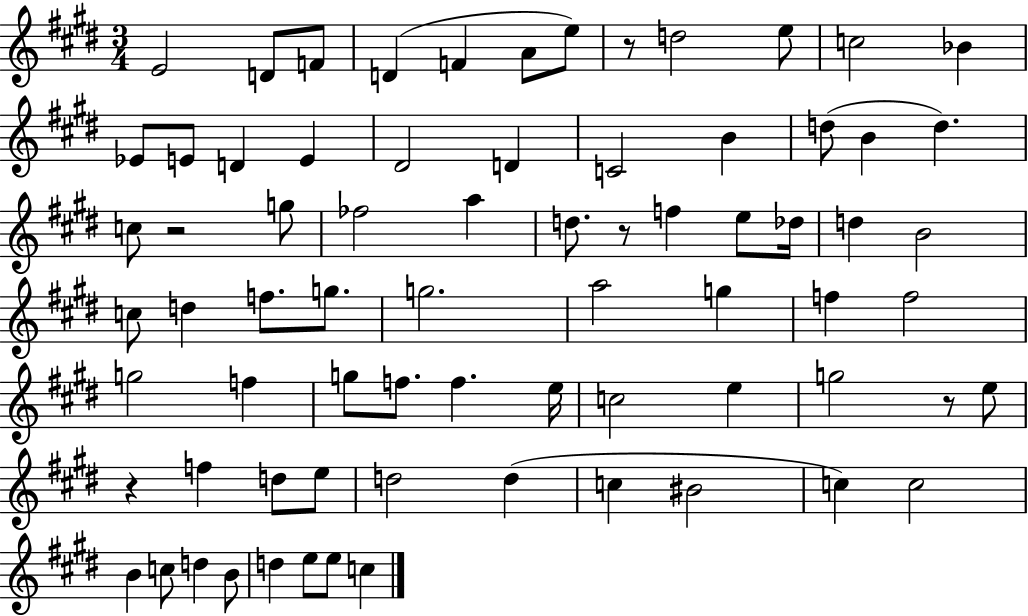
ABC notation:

X:1
T:
M:3/4
L:1/8
K:E
E4 =D =F | (=D2 =F2 A e) | z =d4 e | =c4 _B2 |
_E =E =D2 =E2 | D4 =D2 | =C4 B2 | (=d B2 =d3) |
=c z4 =g | _f4 a2 | =d3/2 z =f2 e _d/2 | =d2 B4 |
=c =d2 =f3/2 =g3/2 | =g6 | a4 =g2 | =f2 =f4 |
=g4 =f2 | =g =f3/2 =f3 e/2 | =c4 e2 | =g4 z e |
z2 =f2 =d e | =d4 (=d2 | =c2 ^B4 | =c2) =c4 |
B2 =c =d2 B | =d2 e e =c2 |]